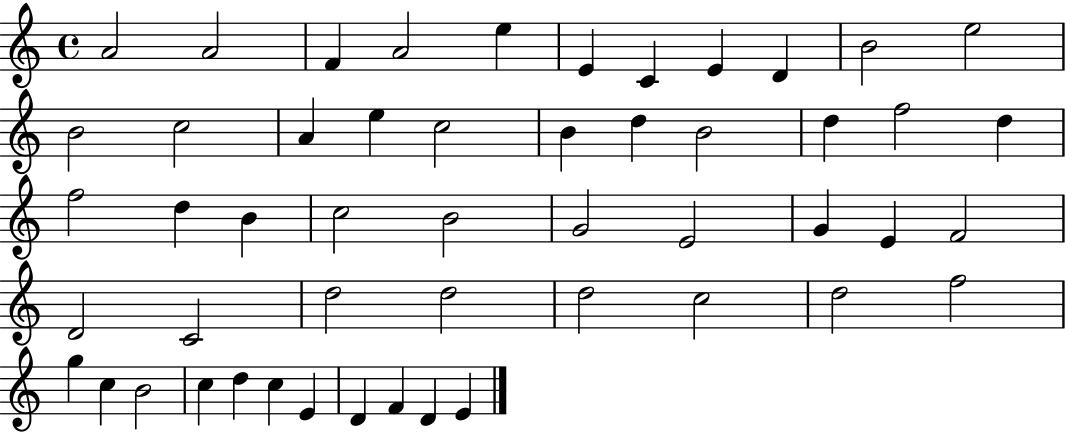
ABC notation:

X:1
T:
M:C
L:1/8
K:C
A4 A4 | F2 A4 e2 | E2 C2 E2 D2 | B4 e4 |
B4 c4 | A2 e2 c4 | B2 d2 B4 | d2 f4 d2 |
f4 d2 B2 | c4 B4 | G4 E4 | G2 E2 F4 |
D4 C4 | d4 d4 | d4 c4 | d4 f4 |
g2 c2 B4 | c2 d2 c2 E2 | D2 F2 D2 E2 |]